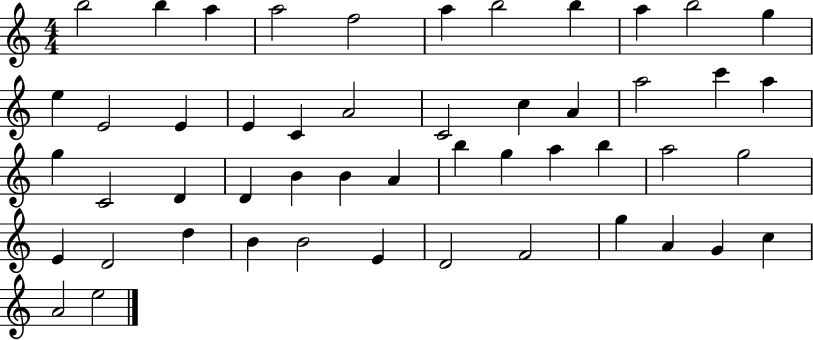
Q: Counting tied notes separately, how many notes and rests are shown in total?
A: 50